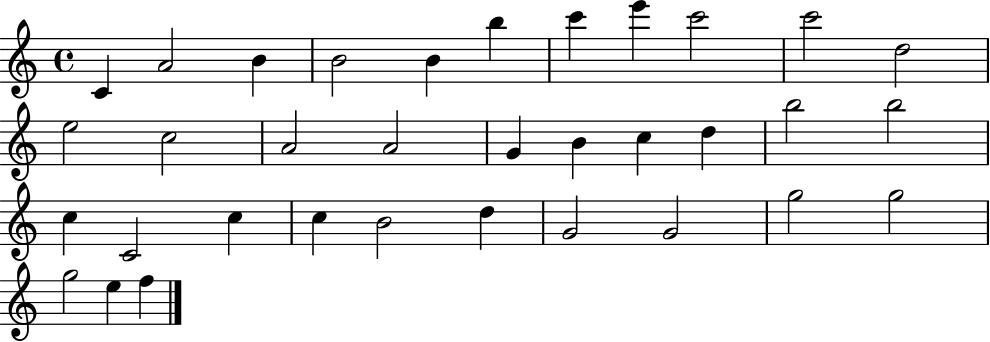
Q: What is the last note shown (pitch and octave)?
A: F5